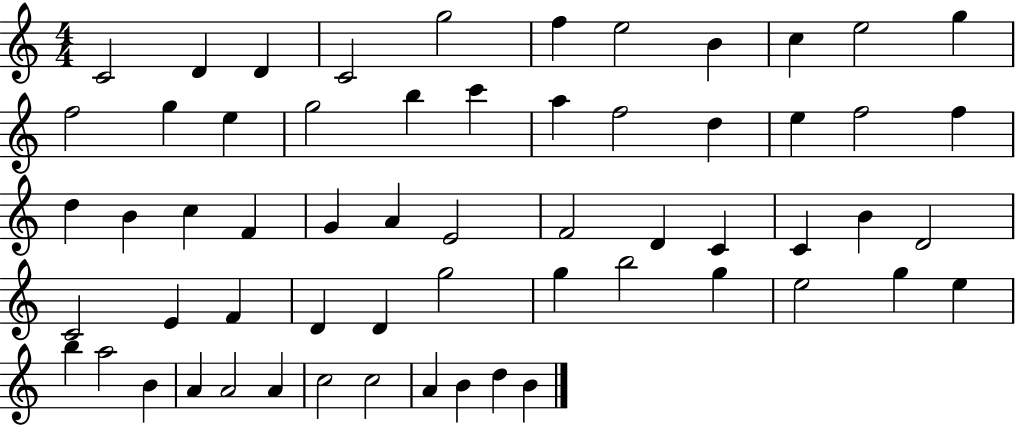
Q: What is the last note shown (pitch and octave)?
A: B4